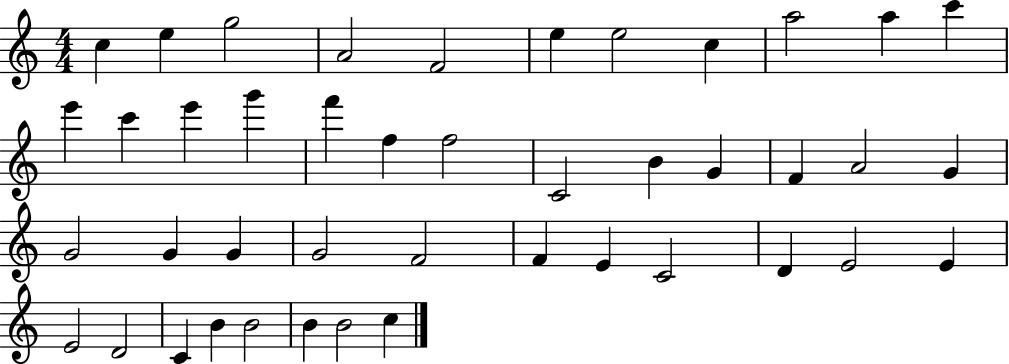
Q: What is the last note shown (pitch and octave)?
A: C5